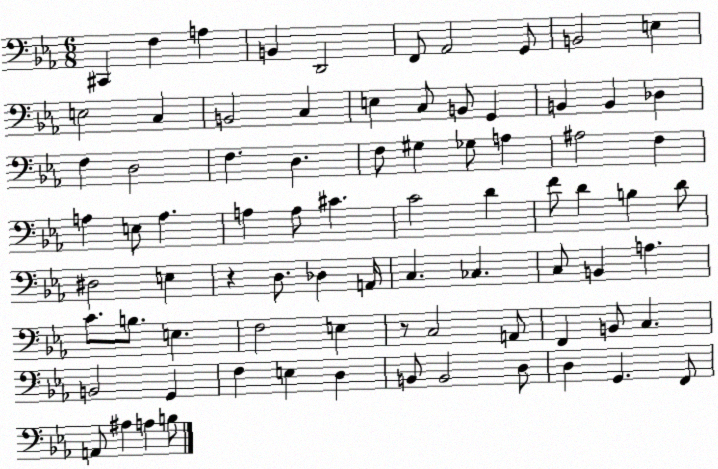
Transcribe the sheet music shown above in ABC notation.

X:1
T:
M:6/8
L:1/8
K:Eb clef=bass
^C,,2 F,2 =A,2 | =B,,2 D,,4 | F,, A,,4 G,, | =B,,4 =E,2 |
=E,4 C,2 | =B,,4 C,2 | =E,2 C, =B,, G,,2 | =B,,2 =B,,2 _D,2 |
F,2 D,4 | F,3 D,3 | F, ^G,2 _G, =A,2 | ^A,4 F,2 |
=A,2 =E, =A,3 | =A,2 =A, ^C3 | C4 D2 | F D2 =B,2 D |
^D,4 =E,2 | z2 D,3/2 _D,2 =A,,/2 | C,3 _C,3 | C, =B,,2 =A,3 |
C3/2 =B,3/2 =E,3 | F,4 =E,2 | z C,4 =A,, | F,,2 =B,, C,3 |
=B,,4 G,,2 | F,2 =E,2 D,2 | =B,, =B,,4 D, | D,2 G,,3 F,, |
=A,, ^A,2 =A,2 =B, |]